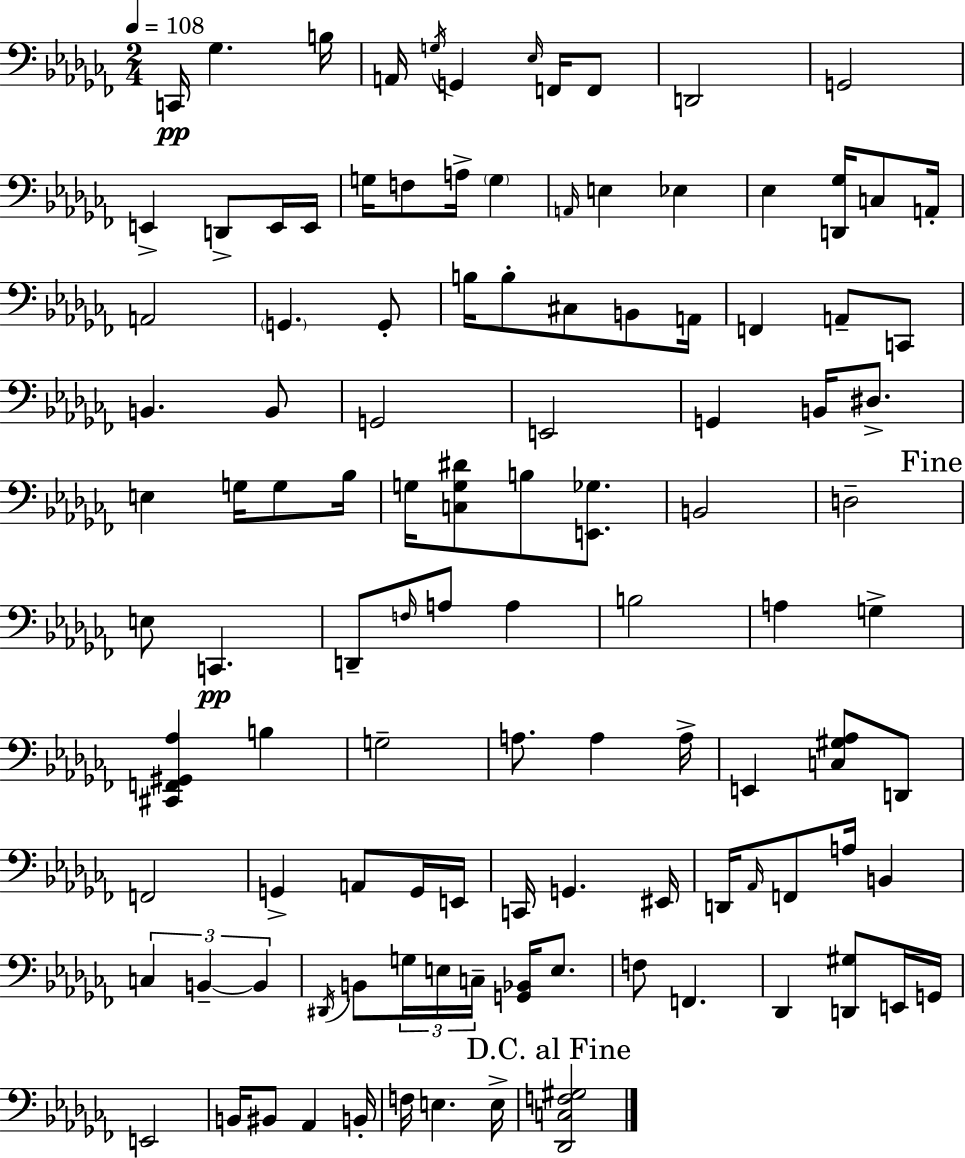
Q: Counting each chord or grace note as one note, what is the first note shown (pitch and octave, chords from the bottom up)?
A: C2